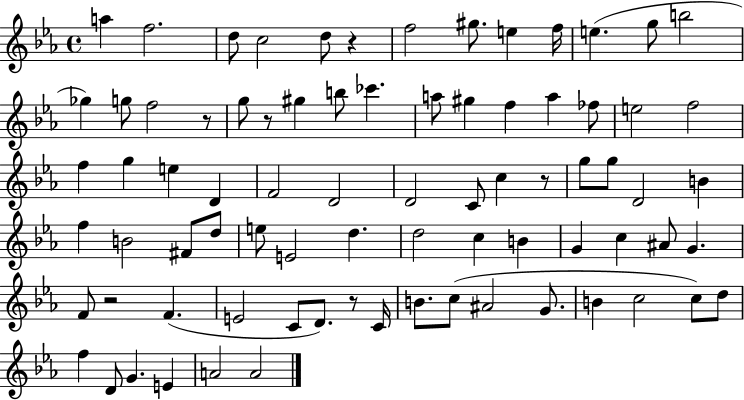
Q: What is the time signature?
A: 4/4